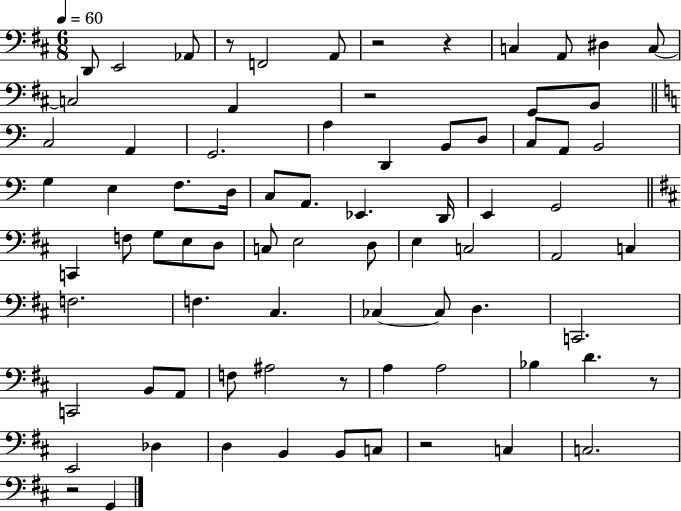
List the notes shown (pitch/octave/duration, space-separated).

D2/e E2/h Ab2/e R/e F2/h A2/e R/h R/q C3/q A2/e D#3/q C3/e C3/h A2/q R/h G2/e B2/e C3/h A2/q G2/h. A3/q D2/q B2/e D3/e C3/e A2/e B2/h G3/q E3/q F3/e. D3/s C3/e A2/e. Eb2/q. D2/s E2/q G2/h C2/q F3/e G3/e E3/e D3/e C3/e E3/h D3/e E3/q C3/h A2/h C3/q F3/h. F3/q. C#3/q. Cb3/q Cb3/e D3/q. C2/h. C2/h B2/e A2/e F3/e A#3/h R/e A3/q A3/h Bb3/q D4/q. R/e E2/h Db3/q D3/q B2/q B2/e C3/e R/h C3/q C3/h. R/h G2/q